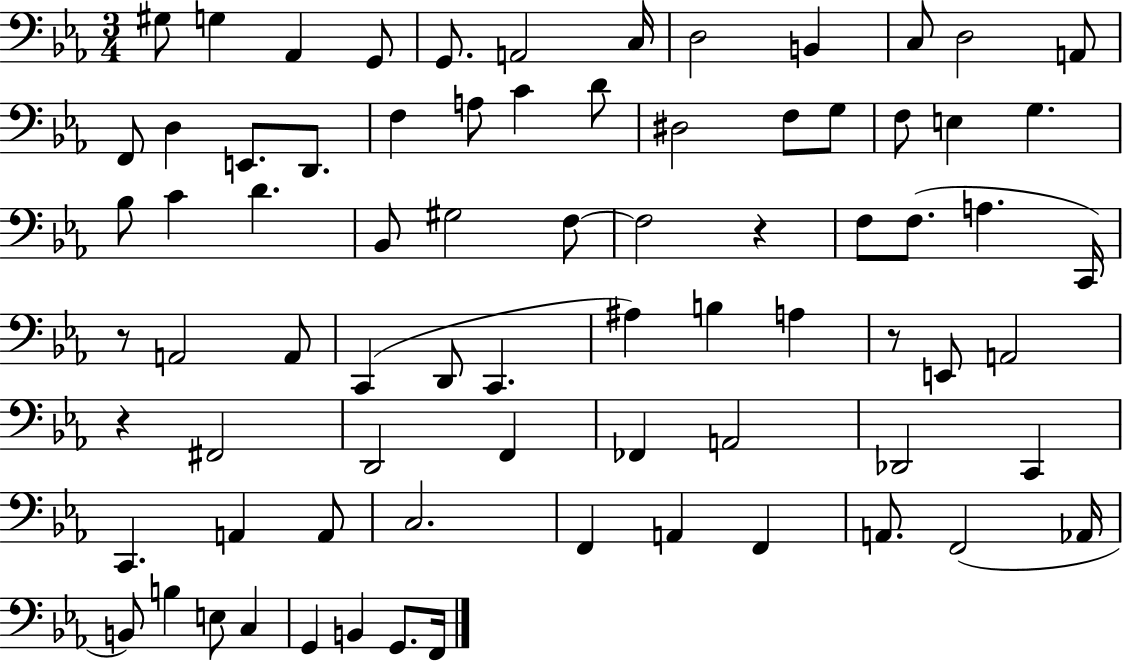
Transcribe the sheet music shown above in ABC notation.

X:1
T:
M:3/4
L:1/8
K:Eb clef=bass
^G, =G,2 A,,2 =G,, | G,,3/2 =A,,4 C,/2 | D,4 =B,,2 | C, D,4 =A,, |
F,, D,2 =E,,3/2 D,,3/2 | F,2 =A, C2 D | ^D,4 F, G, | F, =E,2 G,3 |
B, C2 D3 | B,, ^G,4 F,- | F,4 z2 | F, (F,3/2 =A,3 C,,/2) |
z =A,,4 =A,, | (C,,2 D,, C,,3 | ^A,2) =B,2 =A,2 | z =E,, =A,,4 |
z2 ^F,,4 | D,,4 F,,2 | _F,,2 =A,,4 | _D,,4 C,,2 |
C,,3 =A,,2 =A,, | C,6 | F,,2 =A,,2 F,,2 | =A,,3/2 (F,,4 _A,,/2 |
=B,,) =B,2 =E, C,2 | G,,2 =B,,2 G,,3/2 F,,/2 |]